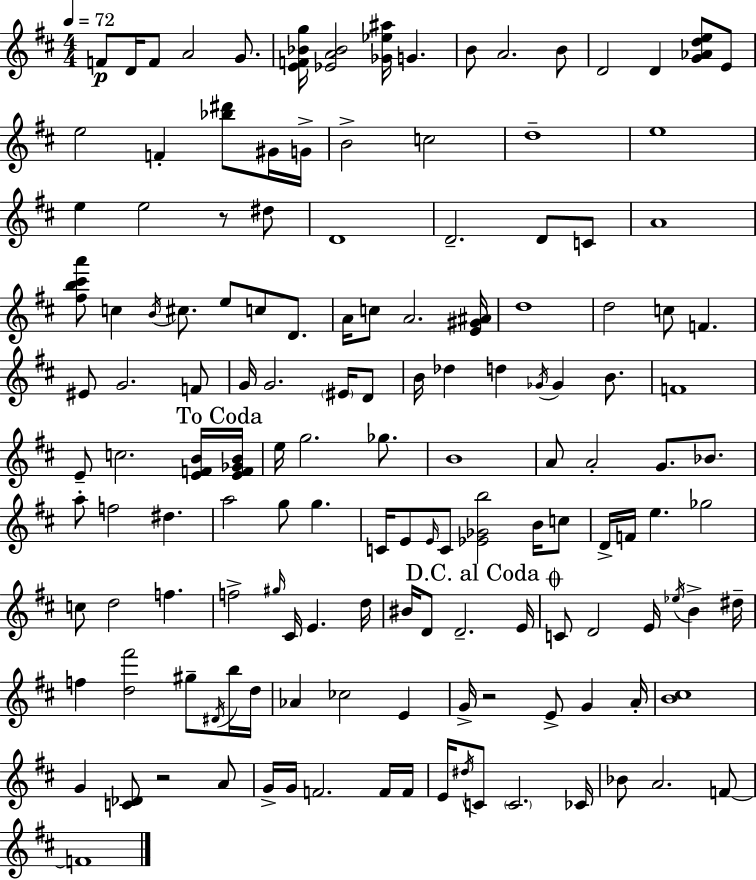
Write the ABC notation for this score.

X:1
T:
M:4/4
L:1/8
Q:1/4=72
K:D
!p!=F D/2 =F A4 G3/2 | [E=F_Bg]/2 [_EA_B]4 [_G_e^a]/2 =G3 | B A6 B | D4 D2 [G_Ade] E |
e4 .=F2 [_b^d'] ^G/2 !accent!=G/2 | !accent!B4 =c4 | !tenuto!d8 | e8 |
e2 e4 z ^d | D8 | !tenuto!D6 D =C | A8 |
[fbc'a'] =c2 {/B/2} ^c3/2 e =c D3/2 | A/2 =c A6 [E^G^A]/2 | d8 | d4 =c =F3 |
^E G6 =F | G/2 G6 ^E/2 D | B/2 _d2 =d2 {/_G/2} _G2 B3/2 | =F8 |
!tenuto!E =c6 [E=FB]/2 [E=F_GB]/2 "^To Coda"| e/2 g6 _g3/2 | B8 | A .A4 G3/2 _B3/2 |
.a =f4 ^d3 | a4 g g3 | =C/2 E {E/2} =C [_E_Gb]4 B/2 =c | !accent!D/2 =F/2 e3 _g4 |
=c d4 =f3 | !accent!=f4 {^g/2} C/2 E3 d/2 | ^B/2 D !tenuto!D6 E/2 "^D.C. al Coda"| !coda!=C D4 E/2 {/_e/2} !accent!B2 !tenuto!^d/2 |
=f2 [d^f']4 !tenuto!^g {/^D/2} b/2 =d/2 | _A2 _c4 E2 | !accent!G/2 z4 !accent!E G2 .A/2 | [Bc]8 |
G2 [=C_D] z4 A | !accent!G/2 G/2 =F6 =F/2 =F/2 | E/2 {/^d/2} =C =C6 _C/2 | _B A6 =F- |
=F8 |]